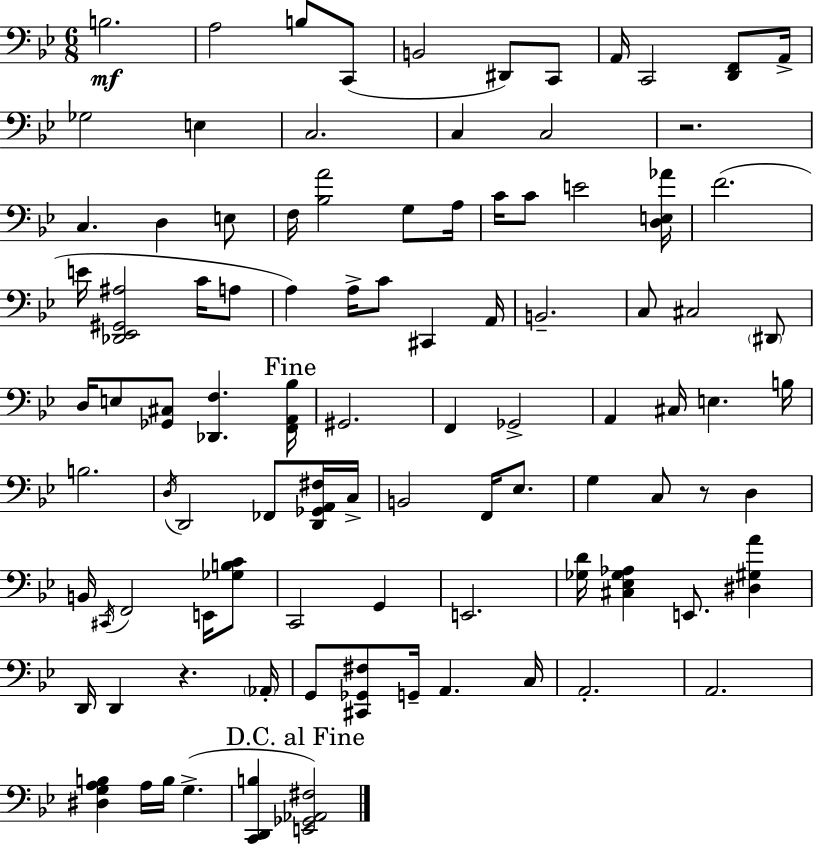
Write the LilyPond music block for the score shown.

{
  \clef bass
  \numericTimeSignature
  \time 6/8
  \key bes \major
  b2.\mf | a2 b8 c,8( | b,2 dis,8) c,8 | a,16 c,2 <d, f,>8 a,16-> | \break ges2 e4 | c2. | c4 c2 | r2. | \break c4. d4 e8 | f16 <bes a'>2 g8 a16 | c'16 c'8 e'2 <d e aes'>16 | f'2.( | \break e'16 <des, ees, gis, ais>2 c'16 a8 | a4) a16-> c'8 cis,4 a,16 | b,2.-- | c8 cis2 \parenthesize dis,8 | \break d16 e8 <ges, cis>8 <des, f>4. <f, a, bes>16 | \once \override Score.RehearsalMark.break-visibility = #begin-of-line-invisible \once \override Score.RehearsalMark.self-alignment-X = #RIGHT \mark "Fine" gis,2. | f,4 ges,2-> | a,4 cis16 e4. b16 | \break b2. | \acciaccatura { d16 } d,2 fes,8 <d, ges, a, fis>16 c16-> | b,2 f,16 ees8. | g4 c8 r8 d4 | \break b,16 \acciaccatura { cis,16 } f,2 e,16 <ges b c'>8 | c,2 g,4 | e,2. | <ges d'>16 <cis ees ges aes>4 e,8. <dis gis a'>4 | \break d,16 d,4 r4. \parenthesize aes,16-. | g,8 <cis, ges, fis>8 g,16-- a,4. c16 | a,2.-. | a,2. | \break <dis g a b>4 a16 b16 g4.->( | <c, d, b>4 <e, ges, aes, fis>2) | \once \override Score.RehearsalMark.break-visibility = #begin-of-line-invisible \once \override Score.RehearsalMark.self-alignment-X = #RIGHT \mark "D.C. al Fine" \bar "|."
}